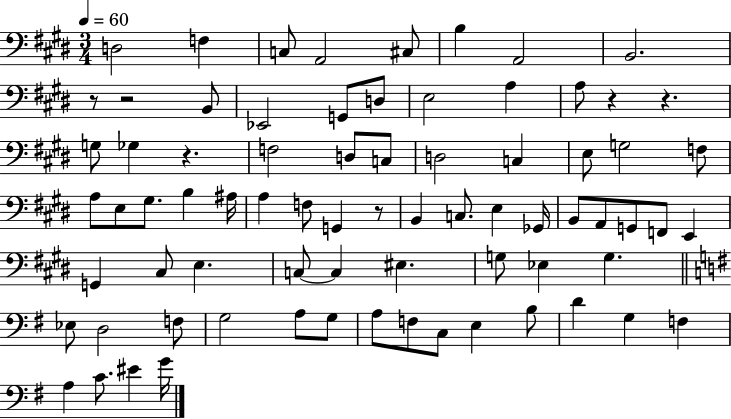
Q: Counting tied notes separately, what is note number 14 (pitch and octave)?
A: A3